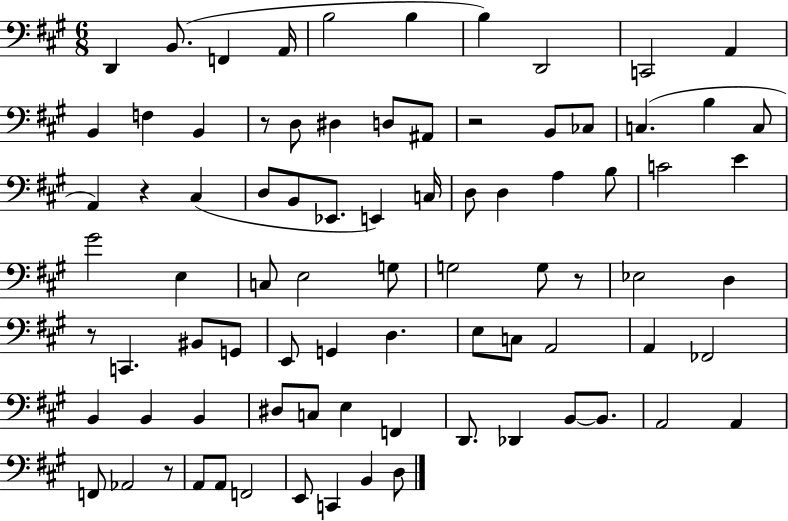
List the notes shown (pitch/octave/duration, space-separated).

D2/q B2/e. F2/q A2/s B3/h B3/q B3/q D2/h C2/h A2/q B2/q F3/q B2/q R/e D3/e D#3/q D3/e A#2/e R/h B2/e Cb3/e C3/q. B3/q C3/e A2/q R/q C#3/q D3/e B2/e Eb2/e. E2/q C3/s D3/e D3/q A3/q B3/e C4/h E4/q G#4/h E3/q C3/e E3/h G3/e G3/h G3/e R/e Eb3/h D3/q R/e C2/q. B#2/e G2/e E2/e G2/q D3/q. E3/e C3/e A2/h A2/q Fb2/h B2/q B2/q B2/q D#3/e C3/e E3/q F2/q D2/e. Db2/q B2/e B2/e. A2/h A2/q F2/e Ab2/h R/e A2/e A2/e F2/h E2/e C2/q B2/q D3/e